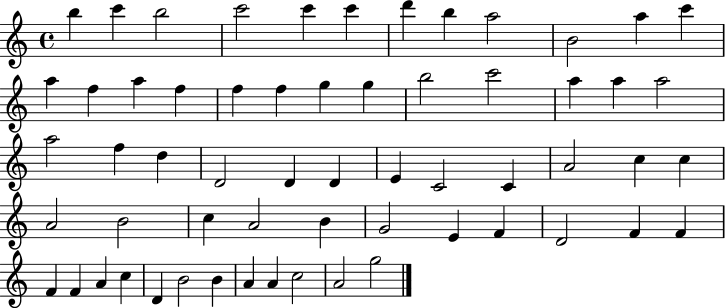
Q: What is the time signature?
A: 4/4